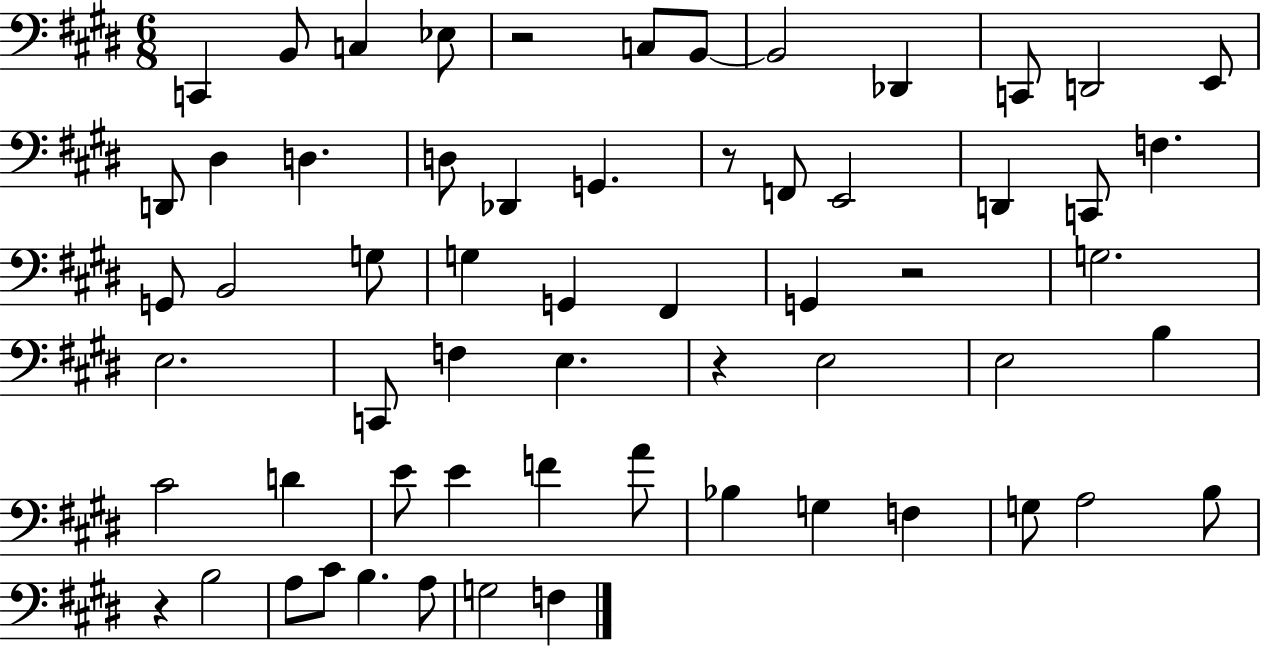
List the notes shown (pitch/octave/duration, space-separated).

C2/q B2/e C3/q Eb3/e R/h C3/e B2/e B2/h Db2/q C2/e D2/h E2/e D2/e D#3/q D3/q. D3/e Db2/q G2/q. R/e F2/e E2/h D2/q C2/e F3/q. G2/e B2/h G3/e G3/q G2/q F#2/q G2/q R/h G3/h. E3/h. C2/e F3/q E3/q. R/q E3/h E3/h B3/q C#4/h D4/q E4/e E4/q F4/q A4/e Bb3/q G3/q F3/q G3/e A3/h B3/e R/q B3/h A3/e C#4/e B3/q. A3/e G3/h F3/q